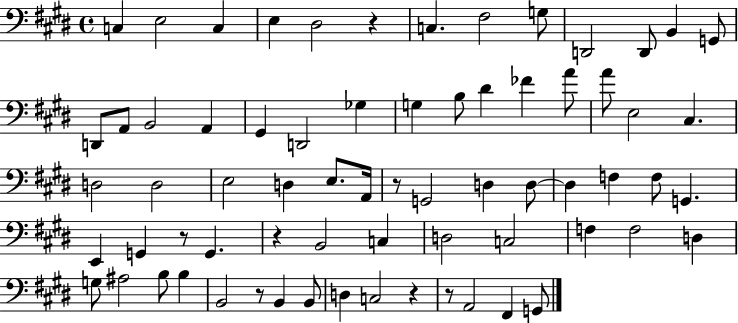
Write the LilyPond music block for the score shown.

{
  \clef bass
  \time 4/4
  \defaultTimeSignature
  \key e \major
  c4 e2 c4 | e4 dis2 r4 | c4. fis2 g8 | d,2 d,8 b,4 g,8 | \break d,8 a,8 b,2 a,4 | gis,4 d,2 ges4 | g4 b8 dis'4 fes'4 a'8 | a'8 e2 cis4. | \break d2 d2 | e2 d4 e8. a,16 | r8 g,2 d4 d8~ | d4 f4 f8 g,4. | \break e,4 g,4 r8 g,4. | r4 b,2 c4 | d2 c2 | f4 f2 d4 | \break g8 ais2 b8 b4 | b,2 r8 b,4 b,8 | d4 c2 r4 | r8 a,2 fis,4 g,8 | \break \bar "|."
}